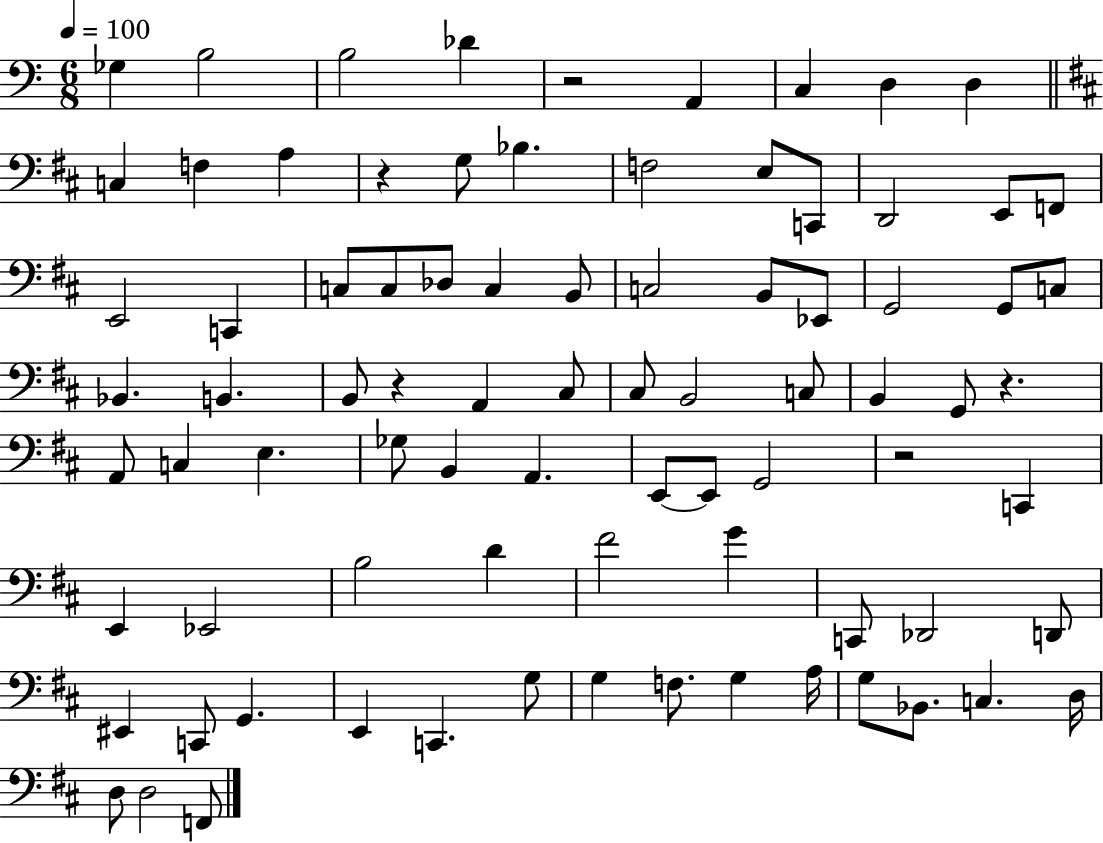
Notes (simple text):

Gb3/q B3/h B3/h Db4/q R/h A2/q C3/q D3/q D3/q C3/q F3/q A3/q R/q G3/e Bb3/q. F3/h E3/e C2/e D2/h E2/e F2/e E2/h C2/q C3/e C3/e Db3/e C3/q B2/e C3/h B2/e Eb2/e G2/h G2/e C3/e Bb2/q. B2/q. B2/e R/q A2/q C#3/e C#3/e B2/h C3/e B2/q G2/e R/q. A2/e C3/q E3/q. Gb3/e B2/q A2/q. E2/e E2/e G2/h R/h C2/q E2/q Eb2/h B3/h D4/q F#4/h G4/q C2/e Db2/h D2/e E#2/q C2/e G2/q. E2/q C2/q. G3/e G3/q F3/e. G3/q A3/s G3/e Bb2/e. C3/q. D3/s D3/e D3/h F2/e